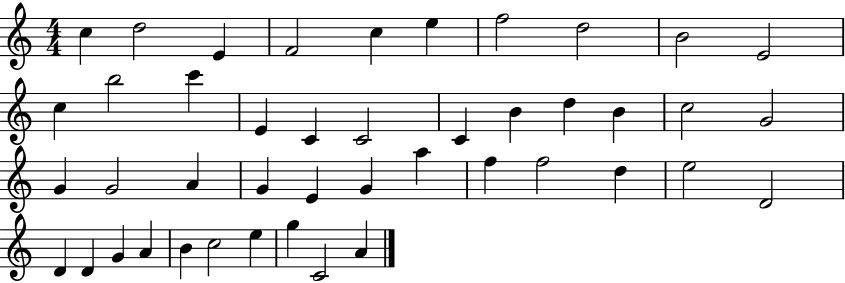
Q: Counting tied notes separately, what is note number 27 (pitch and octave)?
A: E4